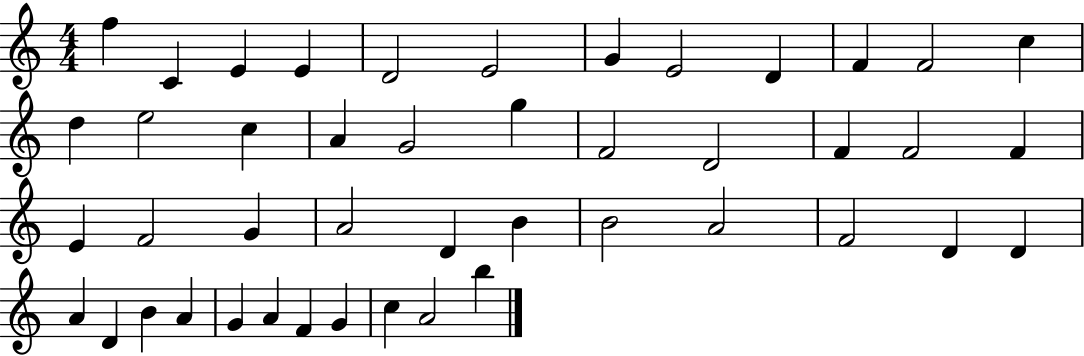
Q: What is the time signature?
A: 4/4